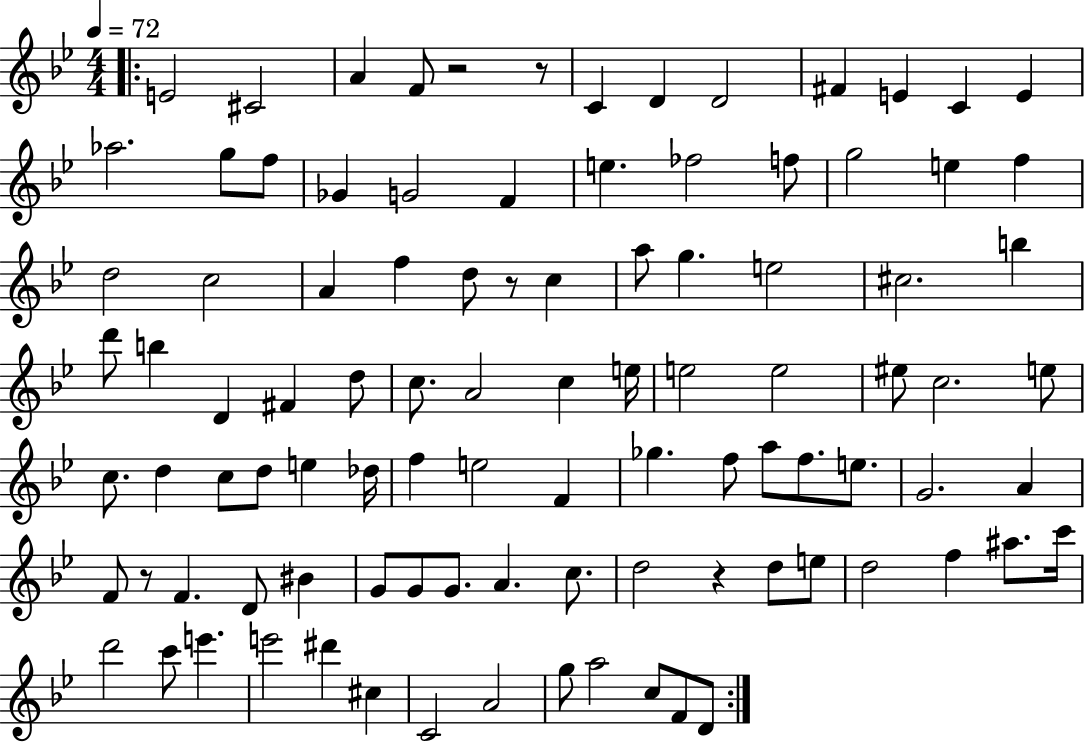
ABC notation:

X:1
T:
M:4/4
L:1/8
Q:1/4=72
K:Bb
|: =E4 ^C4 | A2 F z4 z | C2 D2 D4 | ^F2 =E2 C2 =E2 |
_a6 g f | _G2 =G4 F2 | =e3 _f4 =f | g4 =e2 f2 |
d4 c4 | A2 f2 d z c2 | a g3 =e4 | ^c6 =b2 |
d' =b2 D2 ^F2 d | c3/2 A4 c2 =e/2 | =e4 =e4 | ^e c6 =e |
c3/2 d2 c d =e2 _d/2 | f2 =e4 F2 | _g3 f a f3/2 =e3/2 | G6 A2 |
F z F3 D ^B2 | G G G3/2 A3 c3/2 | d4 z2 d =e | d4 f2 ^a3/2 c'/2 |
d'4 c' =e'3 | =e'4 ^d'2 ^c2 | C4 A4 | g a4 c F D :|